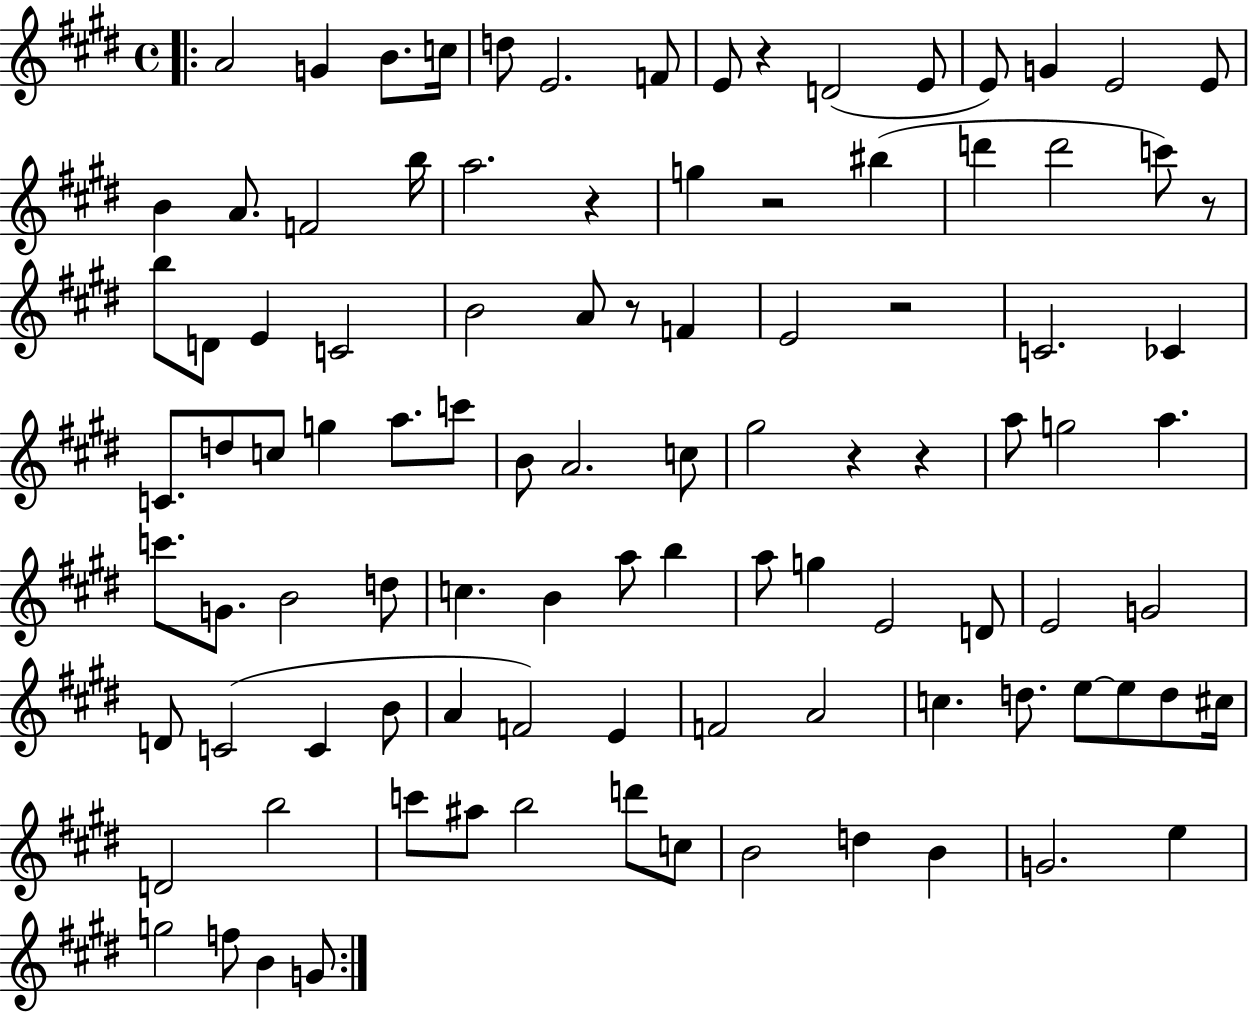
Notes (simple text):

A4/h G4/q B4/e. C5/s D5/e E4/h. F4/e E4/e R/q D4/h E4/e E4/e G4/q E4/h E4/e B4/q A4/e. F4/h B5/s A5/h. R/q G5/q R/h B#5/q D6/q D6/h C6/e R/e B5/e D4/e E4/q C4/h B4/h A4/e R/e F4/q E4/h R/h C4/h. Cb4/q C4/e. D5/e C5/e G5/q A5/e. C6/e B4/e A4/h. C5/e G#5/h R/q R/q A5/e G5/h A5/q. C6/e. G4/e. B4/h D5/e C5/q. B4/q A5/e B5/q A5/e G5/q E4/h D4/e E4/h G4/h D4/e C4/h C4/q B4/e A4/q F4/h E4/q F4/h A4/h C5/q. D5/e. E5/e E5/e D5/e C#5/s D4/h B5/h C6/e A#5/e B5/h D6/e C5/e B4/h D5/q B4/q G4/h. E5/q G5/h F5/e B4/q G4/e